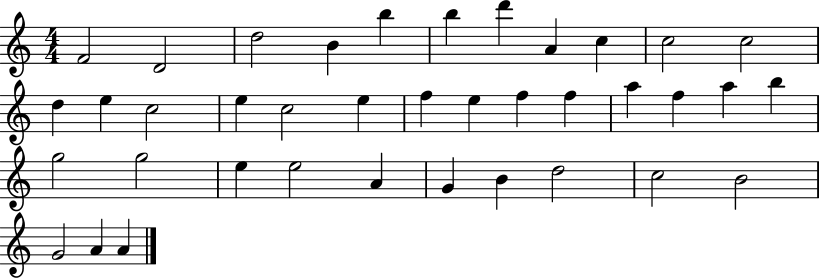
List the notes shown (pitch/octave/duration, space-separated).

F4/h D4/h D5/h B4/q B5/q B5/q D6/q A4/q C5/q C5/h C5/h D5/q E5/q C5/h E5/q C5/h E5/q F5/q E5/q F5/q F5/q A5/q F5/q A5/q B5/q G5/h G5/h E5/q E5/h A4/q G4/q B4/q D5/h C5/h B4/h G4/h A4/q A4/q